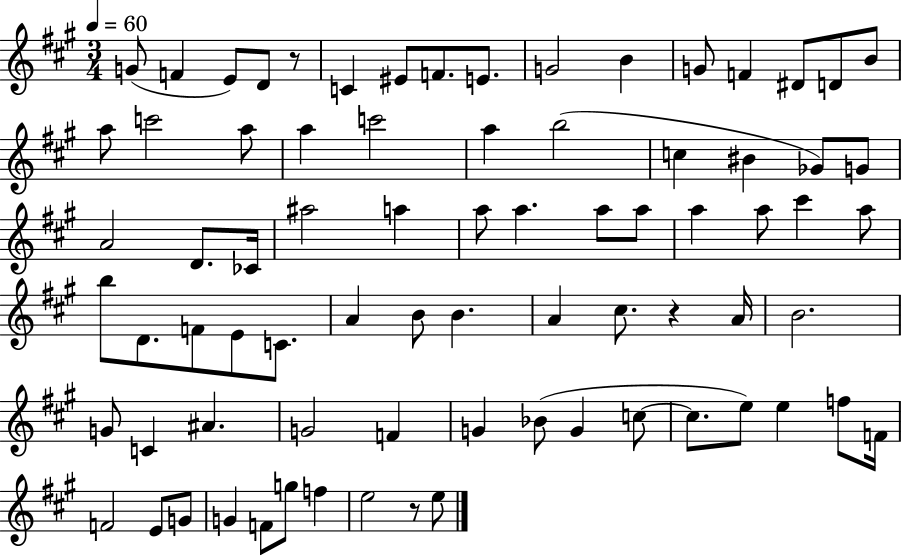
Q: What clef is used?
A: treble